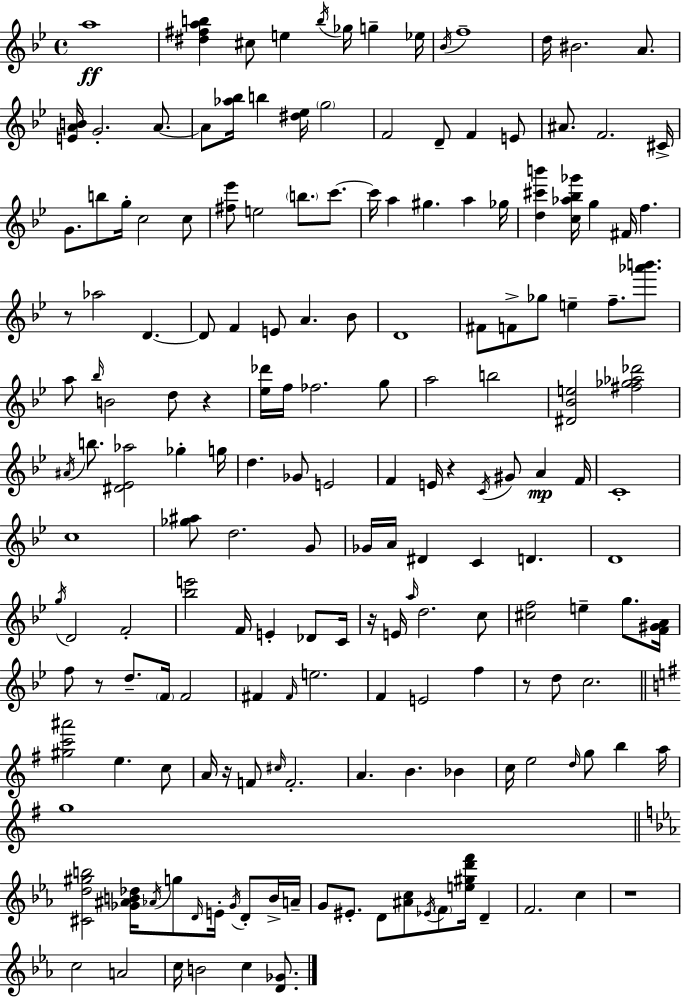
X:1
T:
M:C
L:1/8
K:Gm
!ff!a8 | [^d^fa=b]2 ^c =e2 {/=b/2} _g/2 !tenuto!=g2 _e/2 | {/B/2} !tenuto!f8 | d/2 ^B6 A3/2 |
[=EA=B]/2 .G6 A3/2- | A [_ab]/2 =b2 [^de]/2 g4 | F4 !tenuto!D F2 =E | ^A3/2 F6 !accent!^C/2 |
G3/2 =b .g/2 c4 c | [^fe'] =e4 =b3/2 c'3/2- | c'/2 a2 ^g3 a2 _g/2 | [d^c'=b']2 [=c_a_b_g']/2 =g2 ^F/2 =f3 |
z _a4 D3- | D F2 =E A3 B | D8 | ^F !accent!=F _g !tenuto!=e2 !tenuto!=f3/2 [_a'=b']3/2 |
a {b/2} =B4 d z2 | [e_d']/2 f/2 _f6 g | a4 =b4 | [^DB=e]4 [^f_g_a_d']4 |
{/^A/2} =b3/2 [^DE_a]4 ._g2 =g/2 | d3 _G =E4 | F2 =E/2 z2 {/C/2} ^G !mp!A2 F/2 | .C8 |
c8 | [_g^a] d6 =G | _G/2 A/2 ^D2 C2 =D3 | D8 |
{/g/2} D4 .F4 | [b=e']4 F/2 .=E2 _D C/2 | z/2 =E/2 {a/2} d6 c | [^cf]4 !tenuto!=e2 g3/2 [F^GA]/2 |
f z !tenuto!d3/2 F/2 F4 | ^F2 {^F/2} =e6 | F2 =E4 f2 | z d c6 ||
K:Em
[^gc'^a']4 e3 c | A/2 z/2 =F {^c/2} .=F6 | A3 B3 _B2 | c/2 e4 {d/2} g b2 a/2 |
g8 ||
K:Eb
[^Cd^g=b]4 [_G^A=B_d]/2 {/_A/2} =g {=D/2} .=E/2 {/_G/2} .=D !accent!=B/2 !tenuto!=A/2 | G .^E3/2 D [^Ac] {/_E/2} F [=e^gd'f']/2 !tenuto!D2 | F6 c2 | z8 |
c4 =A4 | c/2 =B4 c2 [D_G]3/2 |]